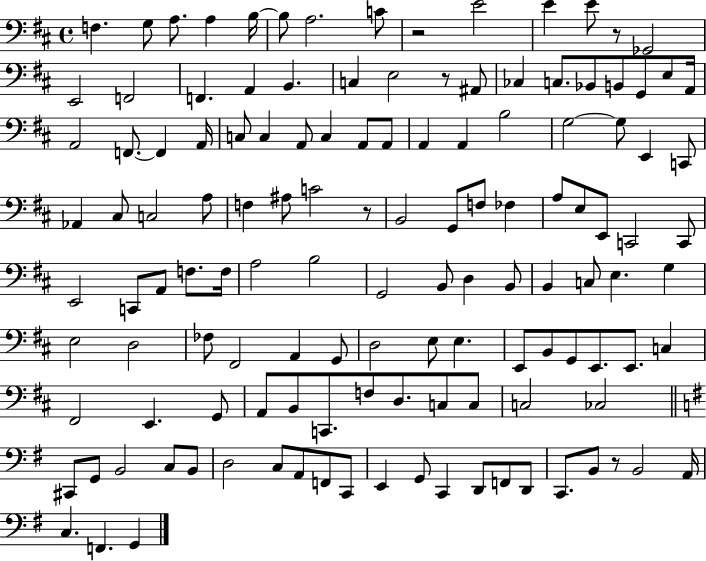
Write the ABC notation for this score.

X:1
T:
M:C
L:1/8
K:D clef=bass
=F,3 G, A,3/2 A,2 B,/2- | B, A,6 =C | z4 E4 | E2 E z _G,,4 |
E,,4 =F,,4 | =F,,3 A,,2 B,,3 | =C,2 E,4 z ^A,, | _C,2 =C,3/2 _B,, =B,, G,, E, A,,/2 |
A,,4 =F,,3/2- =F,,2 A,,/2 | =C, =C,2 A,, =C,2 A,, A,, | A,,2 A,,2 B,4 | G,4- G, E,,2 =C,, |
_A,,2 C, =C,4 =A, | =F,2 ^A, =C4 z | B,,4 G,, =F, _F,2 | A, E, E,, =C,,4 =C,, |
E,,4 =C,, A,, =F,3/2 =F,/2 | A,4 B,4 | G,,4 B,, D,2 B,, | B,,2 =C, E,3 G,2 |
E,4 D,4 | _F, ^F,,4 A,,2 G,, | D,4 E, E,3 | E,, B,, G,, E,,3/2 E,,3/2 =C,2 |
F,,4 E,,3 G,, | A,, B,, =C,,3/2 =F, D,3/2 =C, =C, | =C,4 _C,4 ||
K:G clef=bass
^C,, G,, B,,4 =C, B,, | D,4 C, A,, =F,, C,, | E,,2 G,, C,,2 D,, =F,, D,, | C,,3/2 B,, z B,,4 A,,/2 |
C,3 =F,,3 G,,2 |]